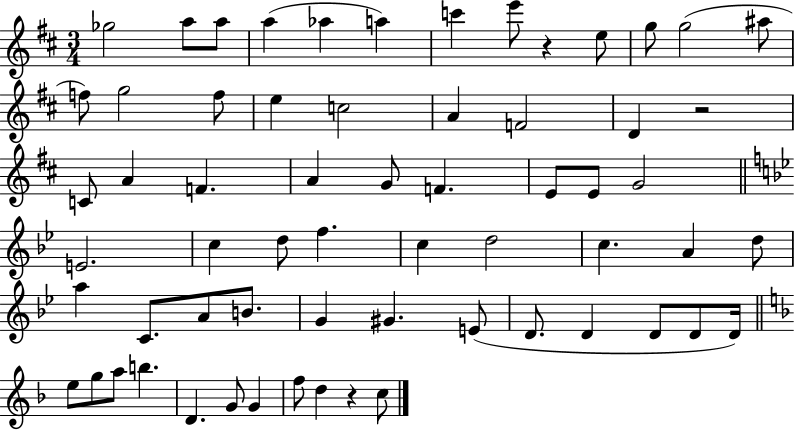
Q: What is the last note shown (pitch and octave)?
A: C5